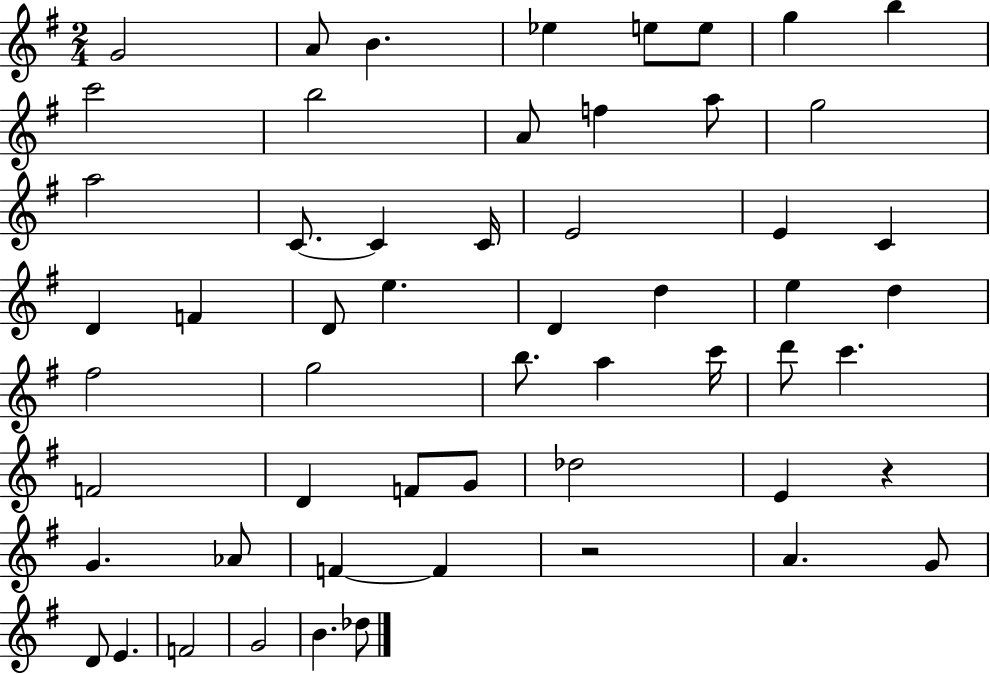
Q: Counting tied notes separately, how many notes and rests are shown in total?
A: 56